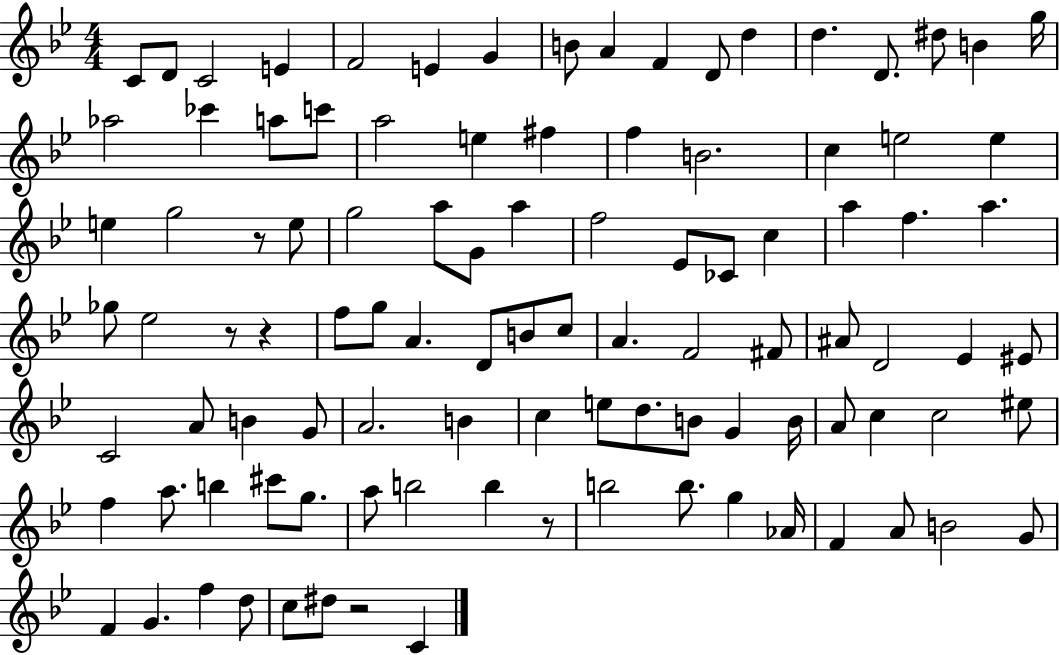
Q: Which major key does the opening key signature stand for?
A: Bb major